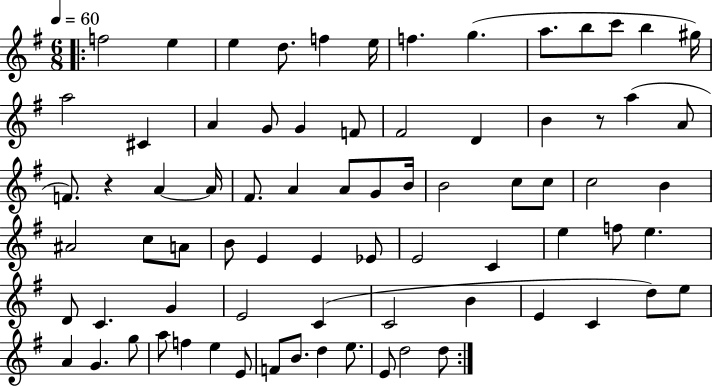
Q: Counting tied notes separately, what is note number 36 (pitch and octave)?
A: C5